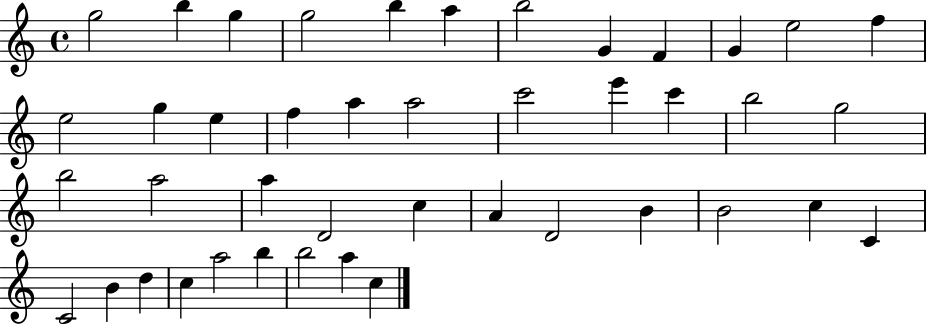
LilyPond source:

{
  \clef treble
  \time 4/4
  \defaultTimeSignature
  \key c \major
  g''2 b''4 g''4 | g''2 b''4 a''4 | b''2 g'4 f'4 | g'4 e''2 f''4 | \break e''2 g''4 e''4 | f''4 a''4 a''2 | c'''2 e'''4 c'''4 | b''2 g''2 | \break b''2 a''2 | a''4 d'2 c''4 | a'4 d'2 b'4 | b'2 c''4 c'4 | \break c'2 b'4 d''4 | c''4 a''2 b''4 | b''2 a''4 c''4 | \bar "|."
}